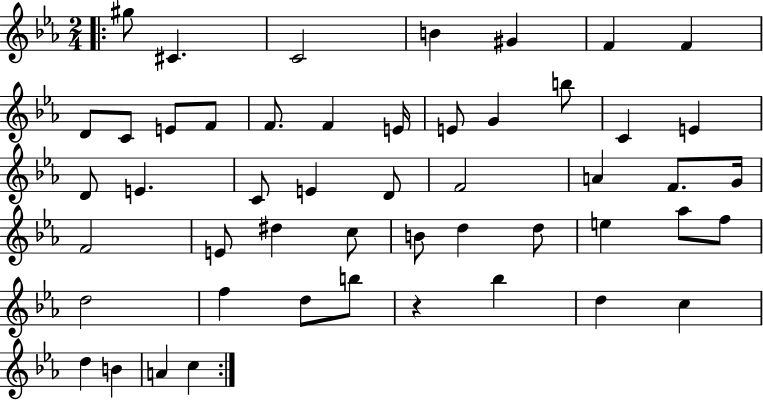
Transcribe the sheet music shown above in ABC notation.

X:1
T:
M:2/4
L:1/8
K:Eb
|: ^g ^C3 | C4 | =B2 ^G2 | F2 F2 |
D C =E F | F3/2 F2 =E/2 | =E G2 =b | C2 =E2 |
D =E3 | C =E2 D | F4 | =A2 F3/2 G/2 |
F4 | =E ^d2 c | =B d2 d | =e2 a f |
d4 | f2 d =b | z2 b2 | d2 c2 |
d2 =B2 | =A2 c2 :|